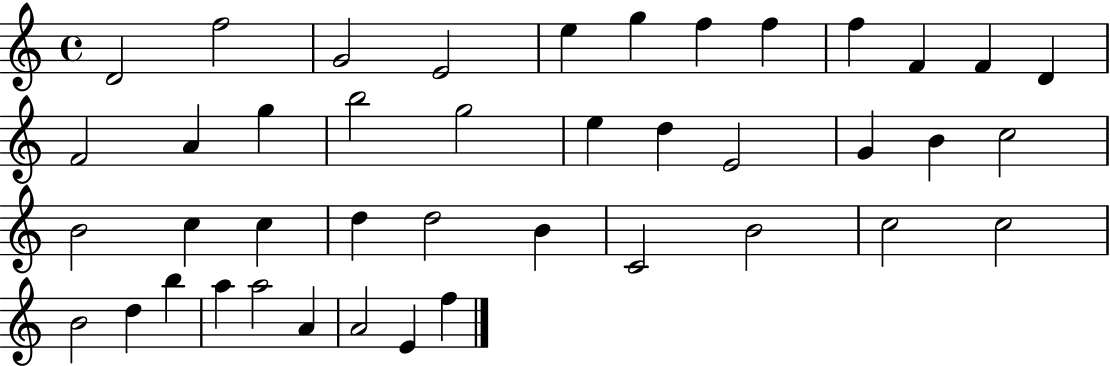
{
  \clef treble
  \time 4/4
  \defaultTimeSignature
  \key c \major
  d'2 f''2 | g'2 e'2 | e''4 g''4 f''4 f''4 | f''4 f'4 f'4 d'4 | \break f'2 a'4 g''4 | b''2 g''2 | e''4 d''4 e'2 | g'4 b'4 c''2 | \break b'2 c''4 c''4 | d''4 d''2 b'4 | c'2 b'2 | c''2 c''2 | \break b'2 d''4 b''4 | a''4 a''2 a'4 | a'2 e'4 f''4 | \bar "|."
}